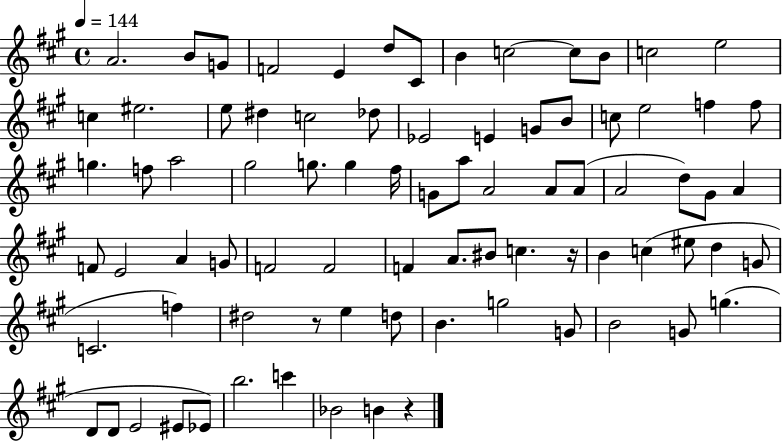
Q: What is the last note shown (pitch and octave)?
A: B4